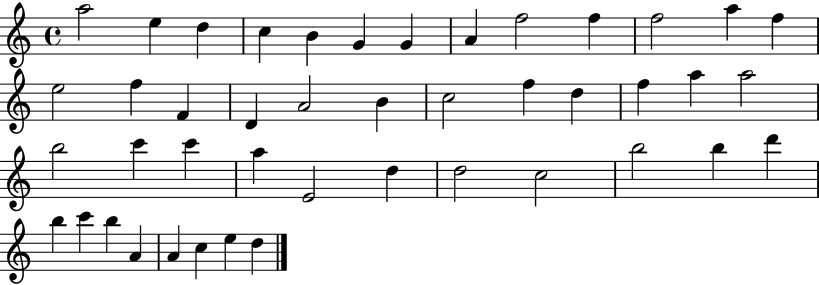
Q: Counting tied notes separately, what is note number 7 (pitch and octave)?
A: G4